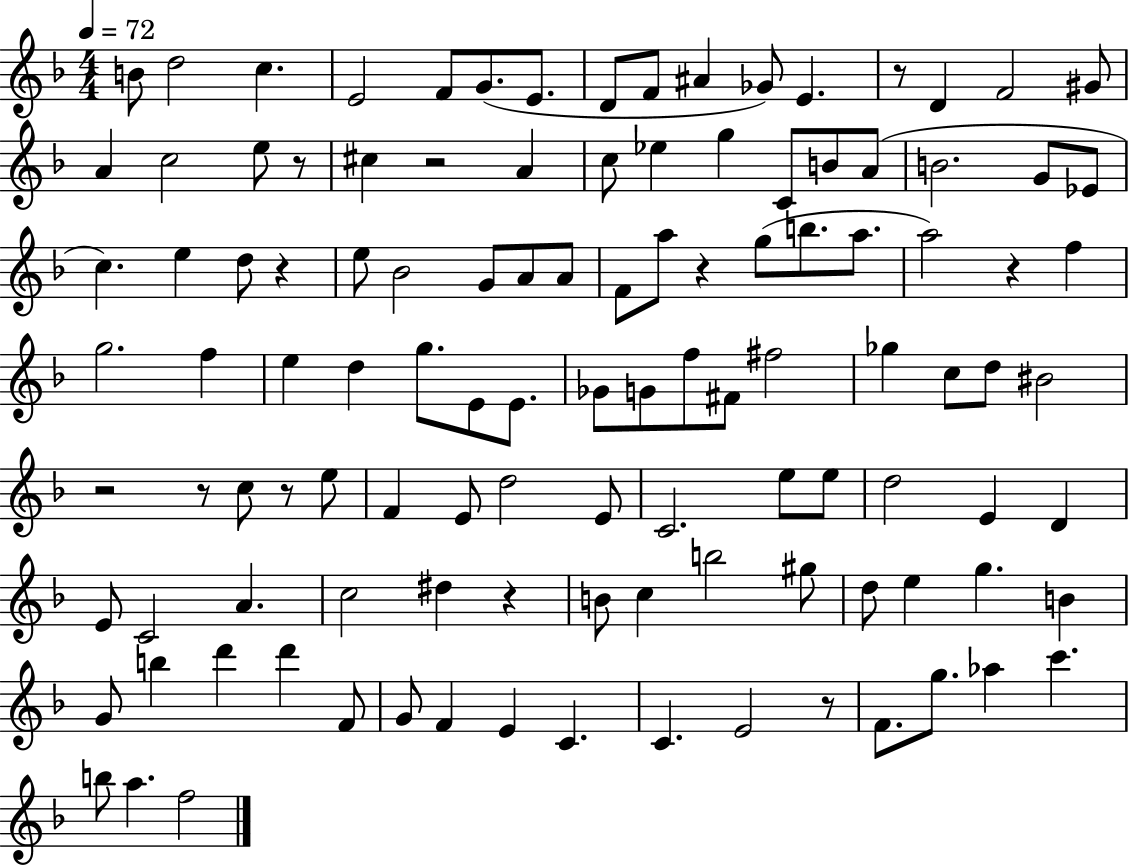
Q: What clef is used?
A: treble